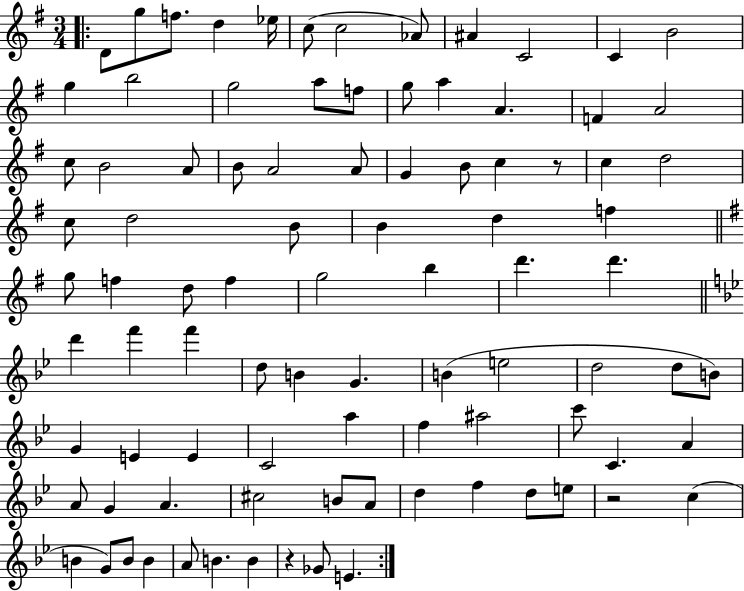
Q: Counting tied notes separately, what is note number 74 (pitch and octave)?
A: A4